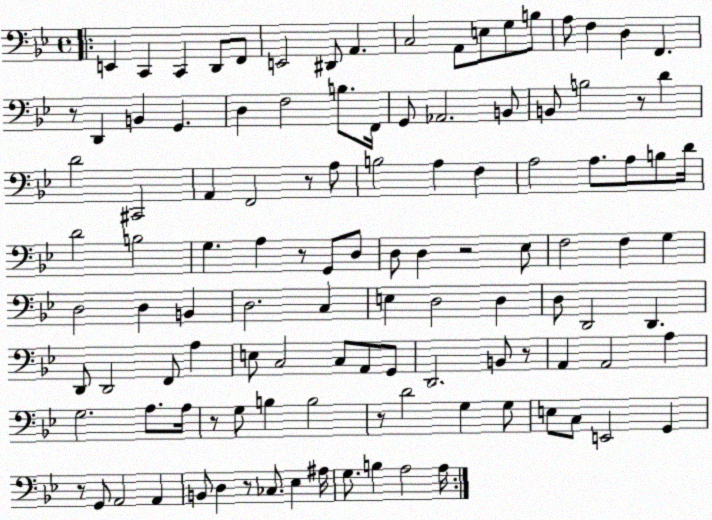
X:1
T:
M:C
L:1/8
K:Bb clef=bass
|: =E,,2 C,,2 C,,2 D,, F,, | =E,,4 ^D,, A,,3 | C,4 A,, =E, G, =B, | A, F,2 D,2 F,,3 |
z D,,2 =B,,2 G,,3 | D,2 F,4 =B,3/2 F,,/2 | G,, _A,,6 =B,, | =B,, =B,4 z D2 |
D4 ^C,,4 | A,,2 F,,4 z A, | =B,4 A,2 F,2 | A,4 A,3/2 A, =B, D/2 |
D4 =B,4 | G,3 A,2 z G,, D, | D, D,2 z4 E, | F,4 F,2 G,2 |
D,4 D,2 =B,,2 | D,6 C,2 | =E,2 D,4 D,2 | D, D,,4 D,,3 |
D,, D,,4 F,, A,2 | =E, C,4 C, A,, G,, | D,,6 =B,, z | A,,2 A,,4 A,2 |
G,6 A,3/2 A,/2 | z G, =B,2 =B,4 | z D4 G,2 G, | =E, C, =E,,4 G,,2 |
z G,, A,,4 A,,2 | =B,, D,2 z _C,3/2 E,2 ^A,/2 | G,3/2 =B,2 A,4 A,/2 :|